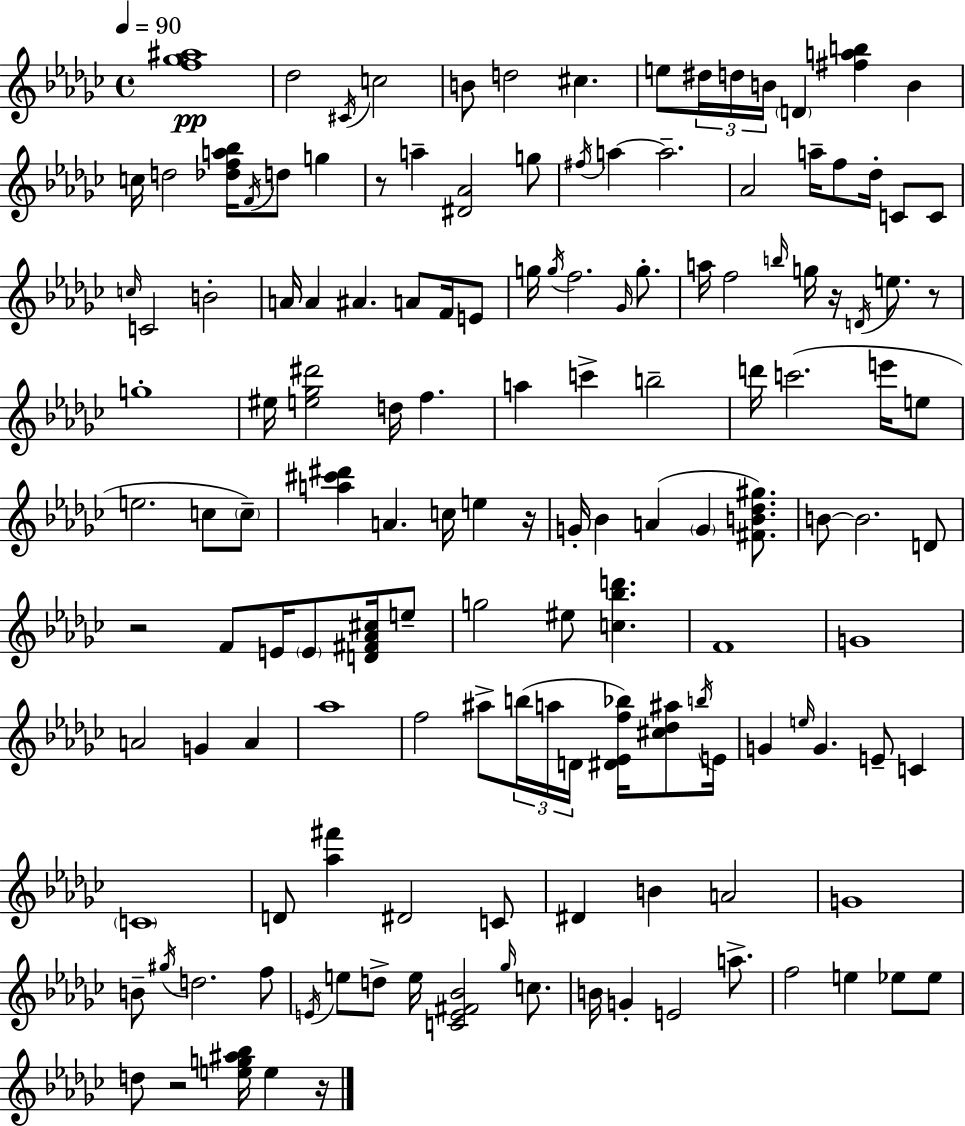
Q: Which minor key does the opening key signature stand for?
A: Eb minor